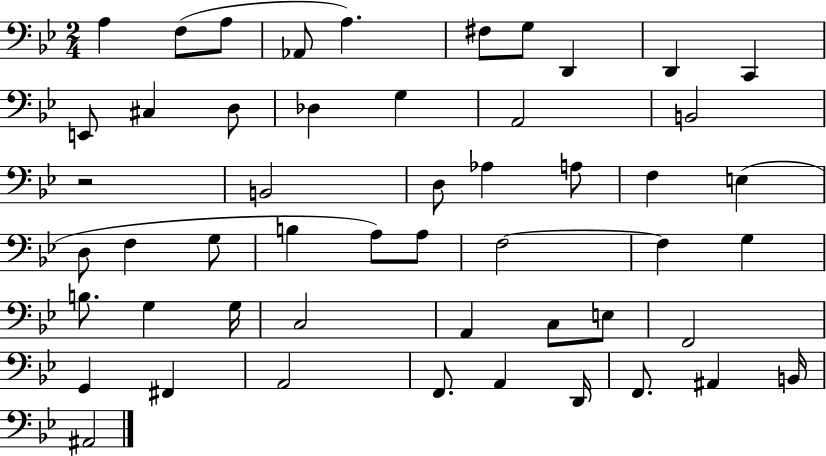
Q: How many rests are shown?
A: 1